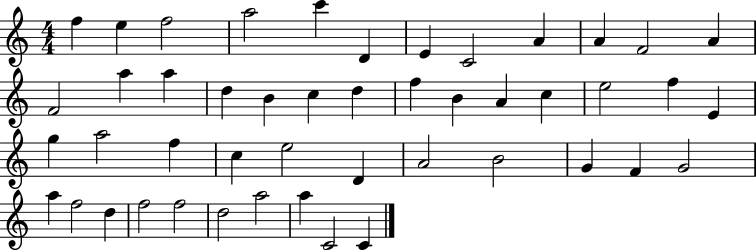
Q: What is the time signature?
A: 4/4